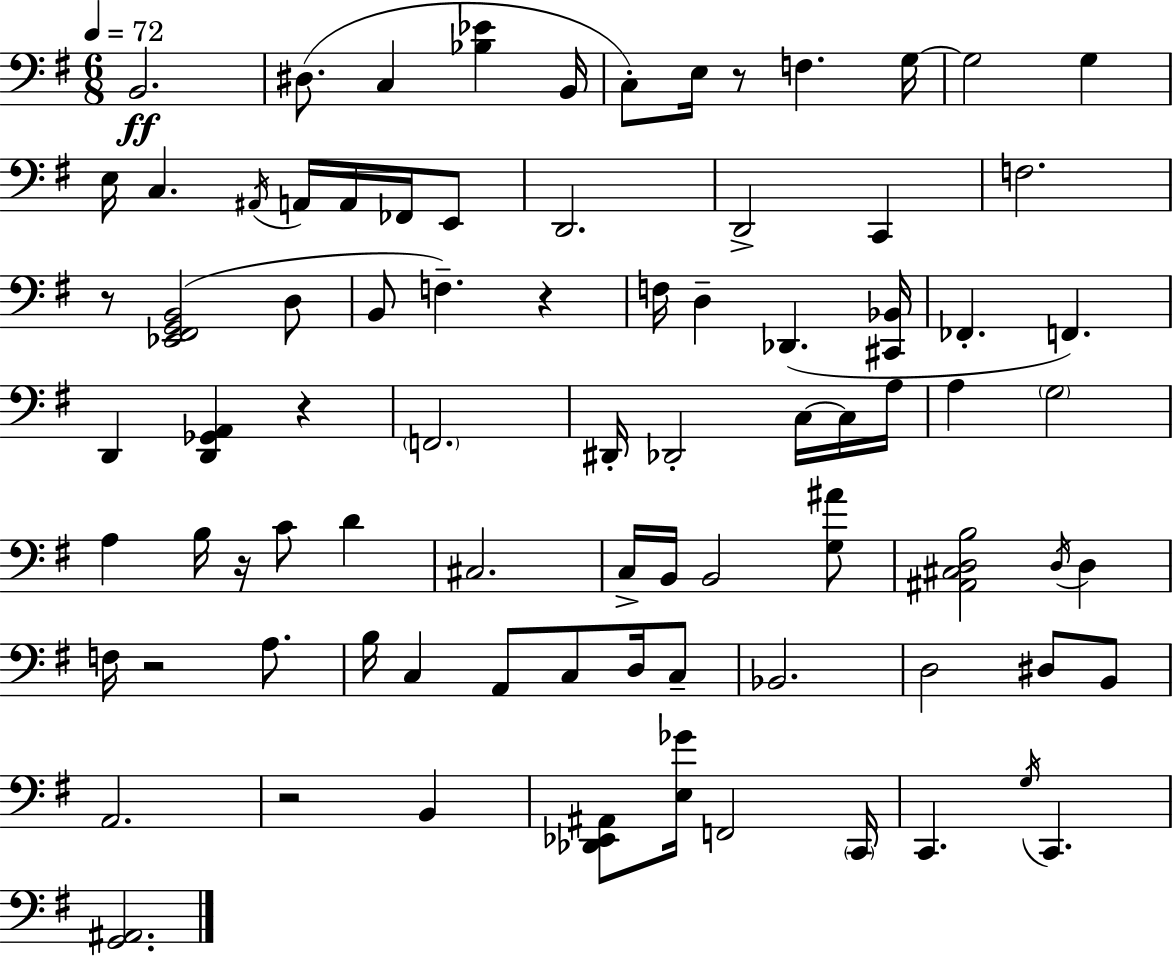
{
  \clef bass
  \numericTimeSignature
  \time 6/8
  \key g \major
  \tempo 4 = 72
  b,2.\ff | dis8.( c4 <bes ees'>4 b,16 | c8-.) e16 r8 f4. g16~ | g2 g4 | \break e16 c4. \acciaccatura { ais,16 } a,16 a,16 fes,16 e,8 | d,2. | d,2-> c,4 | f2. | \break r8 <ees, fis, g, b,>2( d8 | b,8 f4.--) r4 | f16 d4-- des,4.( <cis, bes,>16 | fes,4.-. f,4.) | \break d,4 <d, ges, a,>4 r4 | \parenthesize f,2. | dis,16-. des,2-. c16~ c16 a16 | a4 \parenthesize g2 | \break a4 b16 r16 c'8 d'4 | cis2. | c16-> b,16 b,2 <g ais'>8 | <ais, cis d b>2 \acciaccatura { d16 } d4 | \break f16 r2 a8. | b16 c4 a,8 c8 d16 c8-- | bes,2. | d2 dis8 b,8 | \break a,2. | r2 b,4 | <des, ees, ais,>8 <e ges'>16 f,2 \parenthesize c,16 | c,4. \acciaccatura { g16 } c,4. | \break <g, ais,>2. | \bar "|."
}